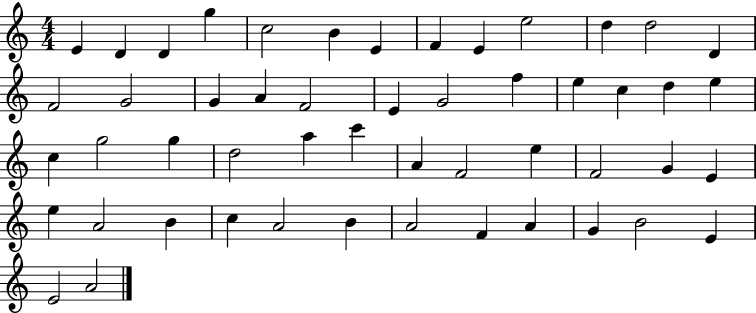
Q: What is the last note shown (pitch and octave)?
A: A4